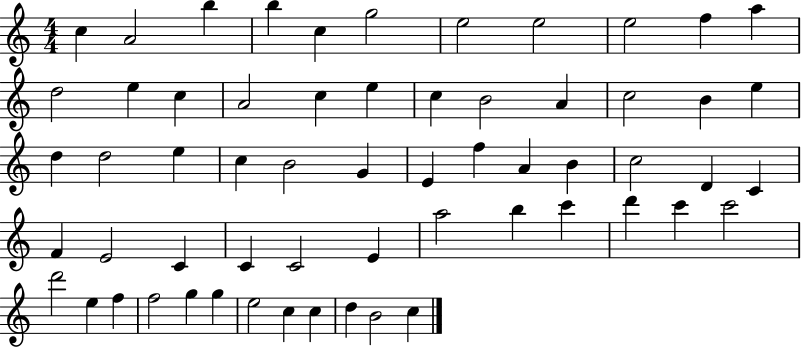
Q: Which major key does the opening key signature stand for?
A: C major